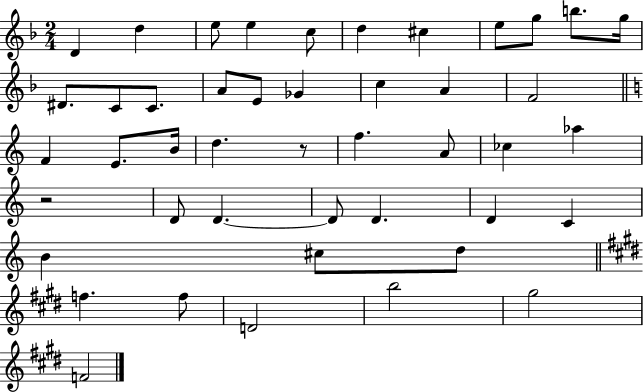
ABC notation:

X:1
T:
M:2/4
L:1/8
K:F
D2 d2 | e e2 c | d2 ^c2 | e g =b3/2 g/2 |
^D3/2 C C3/2 | A E _G2 | c2 A2 | F4 ||
K:Am
F2 E3/2 B/2 | d3 z | f3 A | _c2 _a2 |
z4 | D D3- | D D3 | D2 C2 |
B2 ^c d ||
K:E
=f3 =f | =D4 | b4 | g4 |
=F4 |]